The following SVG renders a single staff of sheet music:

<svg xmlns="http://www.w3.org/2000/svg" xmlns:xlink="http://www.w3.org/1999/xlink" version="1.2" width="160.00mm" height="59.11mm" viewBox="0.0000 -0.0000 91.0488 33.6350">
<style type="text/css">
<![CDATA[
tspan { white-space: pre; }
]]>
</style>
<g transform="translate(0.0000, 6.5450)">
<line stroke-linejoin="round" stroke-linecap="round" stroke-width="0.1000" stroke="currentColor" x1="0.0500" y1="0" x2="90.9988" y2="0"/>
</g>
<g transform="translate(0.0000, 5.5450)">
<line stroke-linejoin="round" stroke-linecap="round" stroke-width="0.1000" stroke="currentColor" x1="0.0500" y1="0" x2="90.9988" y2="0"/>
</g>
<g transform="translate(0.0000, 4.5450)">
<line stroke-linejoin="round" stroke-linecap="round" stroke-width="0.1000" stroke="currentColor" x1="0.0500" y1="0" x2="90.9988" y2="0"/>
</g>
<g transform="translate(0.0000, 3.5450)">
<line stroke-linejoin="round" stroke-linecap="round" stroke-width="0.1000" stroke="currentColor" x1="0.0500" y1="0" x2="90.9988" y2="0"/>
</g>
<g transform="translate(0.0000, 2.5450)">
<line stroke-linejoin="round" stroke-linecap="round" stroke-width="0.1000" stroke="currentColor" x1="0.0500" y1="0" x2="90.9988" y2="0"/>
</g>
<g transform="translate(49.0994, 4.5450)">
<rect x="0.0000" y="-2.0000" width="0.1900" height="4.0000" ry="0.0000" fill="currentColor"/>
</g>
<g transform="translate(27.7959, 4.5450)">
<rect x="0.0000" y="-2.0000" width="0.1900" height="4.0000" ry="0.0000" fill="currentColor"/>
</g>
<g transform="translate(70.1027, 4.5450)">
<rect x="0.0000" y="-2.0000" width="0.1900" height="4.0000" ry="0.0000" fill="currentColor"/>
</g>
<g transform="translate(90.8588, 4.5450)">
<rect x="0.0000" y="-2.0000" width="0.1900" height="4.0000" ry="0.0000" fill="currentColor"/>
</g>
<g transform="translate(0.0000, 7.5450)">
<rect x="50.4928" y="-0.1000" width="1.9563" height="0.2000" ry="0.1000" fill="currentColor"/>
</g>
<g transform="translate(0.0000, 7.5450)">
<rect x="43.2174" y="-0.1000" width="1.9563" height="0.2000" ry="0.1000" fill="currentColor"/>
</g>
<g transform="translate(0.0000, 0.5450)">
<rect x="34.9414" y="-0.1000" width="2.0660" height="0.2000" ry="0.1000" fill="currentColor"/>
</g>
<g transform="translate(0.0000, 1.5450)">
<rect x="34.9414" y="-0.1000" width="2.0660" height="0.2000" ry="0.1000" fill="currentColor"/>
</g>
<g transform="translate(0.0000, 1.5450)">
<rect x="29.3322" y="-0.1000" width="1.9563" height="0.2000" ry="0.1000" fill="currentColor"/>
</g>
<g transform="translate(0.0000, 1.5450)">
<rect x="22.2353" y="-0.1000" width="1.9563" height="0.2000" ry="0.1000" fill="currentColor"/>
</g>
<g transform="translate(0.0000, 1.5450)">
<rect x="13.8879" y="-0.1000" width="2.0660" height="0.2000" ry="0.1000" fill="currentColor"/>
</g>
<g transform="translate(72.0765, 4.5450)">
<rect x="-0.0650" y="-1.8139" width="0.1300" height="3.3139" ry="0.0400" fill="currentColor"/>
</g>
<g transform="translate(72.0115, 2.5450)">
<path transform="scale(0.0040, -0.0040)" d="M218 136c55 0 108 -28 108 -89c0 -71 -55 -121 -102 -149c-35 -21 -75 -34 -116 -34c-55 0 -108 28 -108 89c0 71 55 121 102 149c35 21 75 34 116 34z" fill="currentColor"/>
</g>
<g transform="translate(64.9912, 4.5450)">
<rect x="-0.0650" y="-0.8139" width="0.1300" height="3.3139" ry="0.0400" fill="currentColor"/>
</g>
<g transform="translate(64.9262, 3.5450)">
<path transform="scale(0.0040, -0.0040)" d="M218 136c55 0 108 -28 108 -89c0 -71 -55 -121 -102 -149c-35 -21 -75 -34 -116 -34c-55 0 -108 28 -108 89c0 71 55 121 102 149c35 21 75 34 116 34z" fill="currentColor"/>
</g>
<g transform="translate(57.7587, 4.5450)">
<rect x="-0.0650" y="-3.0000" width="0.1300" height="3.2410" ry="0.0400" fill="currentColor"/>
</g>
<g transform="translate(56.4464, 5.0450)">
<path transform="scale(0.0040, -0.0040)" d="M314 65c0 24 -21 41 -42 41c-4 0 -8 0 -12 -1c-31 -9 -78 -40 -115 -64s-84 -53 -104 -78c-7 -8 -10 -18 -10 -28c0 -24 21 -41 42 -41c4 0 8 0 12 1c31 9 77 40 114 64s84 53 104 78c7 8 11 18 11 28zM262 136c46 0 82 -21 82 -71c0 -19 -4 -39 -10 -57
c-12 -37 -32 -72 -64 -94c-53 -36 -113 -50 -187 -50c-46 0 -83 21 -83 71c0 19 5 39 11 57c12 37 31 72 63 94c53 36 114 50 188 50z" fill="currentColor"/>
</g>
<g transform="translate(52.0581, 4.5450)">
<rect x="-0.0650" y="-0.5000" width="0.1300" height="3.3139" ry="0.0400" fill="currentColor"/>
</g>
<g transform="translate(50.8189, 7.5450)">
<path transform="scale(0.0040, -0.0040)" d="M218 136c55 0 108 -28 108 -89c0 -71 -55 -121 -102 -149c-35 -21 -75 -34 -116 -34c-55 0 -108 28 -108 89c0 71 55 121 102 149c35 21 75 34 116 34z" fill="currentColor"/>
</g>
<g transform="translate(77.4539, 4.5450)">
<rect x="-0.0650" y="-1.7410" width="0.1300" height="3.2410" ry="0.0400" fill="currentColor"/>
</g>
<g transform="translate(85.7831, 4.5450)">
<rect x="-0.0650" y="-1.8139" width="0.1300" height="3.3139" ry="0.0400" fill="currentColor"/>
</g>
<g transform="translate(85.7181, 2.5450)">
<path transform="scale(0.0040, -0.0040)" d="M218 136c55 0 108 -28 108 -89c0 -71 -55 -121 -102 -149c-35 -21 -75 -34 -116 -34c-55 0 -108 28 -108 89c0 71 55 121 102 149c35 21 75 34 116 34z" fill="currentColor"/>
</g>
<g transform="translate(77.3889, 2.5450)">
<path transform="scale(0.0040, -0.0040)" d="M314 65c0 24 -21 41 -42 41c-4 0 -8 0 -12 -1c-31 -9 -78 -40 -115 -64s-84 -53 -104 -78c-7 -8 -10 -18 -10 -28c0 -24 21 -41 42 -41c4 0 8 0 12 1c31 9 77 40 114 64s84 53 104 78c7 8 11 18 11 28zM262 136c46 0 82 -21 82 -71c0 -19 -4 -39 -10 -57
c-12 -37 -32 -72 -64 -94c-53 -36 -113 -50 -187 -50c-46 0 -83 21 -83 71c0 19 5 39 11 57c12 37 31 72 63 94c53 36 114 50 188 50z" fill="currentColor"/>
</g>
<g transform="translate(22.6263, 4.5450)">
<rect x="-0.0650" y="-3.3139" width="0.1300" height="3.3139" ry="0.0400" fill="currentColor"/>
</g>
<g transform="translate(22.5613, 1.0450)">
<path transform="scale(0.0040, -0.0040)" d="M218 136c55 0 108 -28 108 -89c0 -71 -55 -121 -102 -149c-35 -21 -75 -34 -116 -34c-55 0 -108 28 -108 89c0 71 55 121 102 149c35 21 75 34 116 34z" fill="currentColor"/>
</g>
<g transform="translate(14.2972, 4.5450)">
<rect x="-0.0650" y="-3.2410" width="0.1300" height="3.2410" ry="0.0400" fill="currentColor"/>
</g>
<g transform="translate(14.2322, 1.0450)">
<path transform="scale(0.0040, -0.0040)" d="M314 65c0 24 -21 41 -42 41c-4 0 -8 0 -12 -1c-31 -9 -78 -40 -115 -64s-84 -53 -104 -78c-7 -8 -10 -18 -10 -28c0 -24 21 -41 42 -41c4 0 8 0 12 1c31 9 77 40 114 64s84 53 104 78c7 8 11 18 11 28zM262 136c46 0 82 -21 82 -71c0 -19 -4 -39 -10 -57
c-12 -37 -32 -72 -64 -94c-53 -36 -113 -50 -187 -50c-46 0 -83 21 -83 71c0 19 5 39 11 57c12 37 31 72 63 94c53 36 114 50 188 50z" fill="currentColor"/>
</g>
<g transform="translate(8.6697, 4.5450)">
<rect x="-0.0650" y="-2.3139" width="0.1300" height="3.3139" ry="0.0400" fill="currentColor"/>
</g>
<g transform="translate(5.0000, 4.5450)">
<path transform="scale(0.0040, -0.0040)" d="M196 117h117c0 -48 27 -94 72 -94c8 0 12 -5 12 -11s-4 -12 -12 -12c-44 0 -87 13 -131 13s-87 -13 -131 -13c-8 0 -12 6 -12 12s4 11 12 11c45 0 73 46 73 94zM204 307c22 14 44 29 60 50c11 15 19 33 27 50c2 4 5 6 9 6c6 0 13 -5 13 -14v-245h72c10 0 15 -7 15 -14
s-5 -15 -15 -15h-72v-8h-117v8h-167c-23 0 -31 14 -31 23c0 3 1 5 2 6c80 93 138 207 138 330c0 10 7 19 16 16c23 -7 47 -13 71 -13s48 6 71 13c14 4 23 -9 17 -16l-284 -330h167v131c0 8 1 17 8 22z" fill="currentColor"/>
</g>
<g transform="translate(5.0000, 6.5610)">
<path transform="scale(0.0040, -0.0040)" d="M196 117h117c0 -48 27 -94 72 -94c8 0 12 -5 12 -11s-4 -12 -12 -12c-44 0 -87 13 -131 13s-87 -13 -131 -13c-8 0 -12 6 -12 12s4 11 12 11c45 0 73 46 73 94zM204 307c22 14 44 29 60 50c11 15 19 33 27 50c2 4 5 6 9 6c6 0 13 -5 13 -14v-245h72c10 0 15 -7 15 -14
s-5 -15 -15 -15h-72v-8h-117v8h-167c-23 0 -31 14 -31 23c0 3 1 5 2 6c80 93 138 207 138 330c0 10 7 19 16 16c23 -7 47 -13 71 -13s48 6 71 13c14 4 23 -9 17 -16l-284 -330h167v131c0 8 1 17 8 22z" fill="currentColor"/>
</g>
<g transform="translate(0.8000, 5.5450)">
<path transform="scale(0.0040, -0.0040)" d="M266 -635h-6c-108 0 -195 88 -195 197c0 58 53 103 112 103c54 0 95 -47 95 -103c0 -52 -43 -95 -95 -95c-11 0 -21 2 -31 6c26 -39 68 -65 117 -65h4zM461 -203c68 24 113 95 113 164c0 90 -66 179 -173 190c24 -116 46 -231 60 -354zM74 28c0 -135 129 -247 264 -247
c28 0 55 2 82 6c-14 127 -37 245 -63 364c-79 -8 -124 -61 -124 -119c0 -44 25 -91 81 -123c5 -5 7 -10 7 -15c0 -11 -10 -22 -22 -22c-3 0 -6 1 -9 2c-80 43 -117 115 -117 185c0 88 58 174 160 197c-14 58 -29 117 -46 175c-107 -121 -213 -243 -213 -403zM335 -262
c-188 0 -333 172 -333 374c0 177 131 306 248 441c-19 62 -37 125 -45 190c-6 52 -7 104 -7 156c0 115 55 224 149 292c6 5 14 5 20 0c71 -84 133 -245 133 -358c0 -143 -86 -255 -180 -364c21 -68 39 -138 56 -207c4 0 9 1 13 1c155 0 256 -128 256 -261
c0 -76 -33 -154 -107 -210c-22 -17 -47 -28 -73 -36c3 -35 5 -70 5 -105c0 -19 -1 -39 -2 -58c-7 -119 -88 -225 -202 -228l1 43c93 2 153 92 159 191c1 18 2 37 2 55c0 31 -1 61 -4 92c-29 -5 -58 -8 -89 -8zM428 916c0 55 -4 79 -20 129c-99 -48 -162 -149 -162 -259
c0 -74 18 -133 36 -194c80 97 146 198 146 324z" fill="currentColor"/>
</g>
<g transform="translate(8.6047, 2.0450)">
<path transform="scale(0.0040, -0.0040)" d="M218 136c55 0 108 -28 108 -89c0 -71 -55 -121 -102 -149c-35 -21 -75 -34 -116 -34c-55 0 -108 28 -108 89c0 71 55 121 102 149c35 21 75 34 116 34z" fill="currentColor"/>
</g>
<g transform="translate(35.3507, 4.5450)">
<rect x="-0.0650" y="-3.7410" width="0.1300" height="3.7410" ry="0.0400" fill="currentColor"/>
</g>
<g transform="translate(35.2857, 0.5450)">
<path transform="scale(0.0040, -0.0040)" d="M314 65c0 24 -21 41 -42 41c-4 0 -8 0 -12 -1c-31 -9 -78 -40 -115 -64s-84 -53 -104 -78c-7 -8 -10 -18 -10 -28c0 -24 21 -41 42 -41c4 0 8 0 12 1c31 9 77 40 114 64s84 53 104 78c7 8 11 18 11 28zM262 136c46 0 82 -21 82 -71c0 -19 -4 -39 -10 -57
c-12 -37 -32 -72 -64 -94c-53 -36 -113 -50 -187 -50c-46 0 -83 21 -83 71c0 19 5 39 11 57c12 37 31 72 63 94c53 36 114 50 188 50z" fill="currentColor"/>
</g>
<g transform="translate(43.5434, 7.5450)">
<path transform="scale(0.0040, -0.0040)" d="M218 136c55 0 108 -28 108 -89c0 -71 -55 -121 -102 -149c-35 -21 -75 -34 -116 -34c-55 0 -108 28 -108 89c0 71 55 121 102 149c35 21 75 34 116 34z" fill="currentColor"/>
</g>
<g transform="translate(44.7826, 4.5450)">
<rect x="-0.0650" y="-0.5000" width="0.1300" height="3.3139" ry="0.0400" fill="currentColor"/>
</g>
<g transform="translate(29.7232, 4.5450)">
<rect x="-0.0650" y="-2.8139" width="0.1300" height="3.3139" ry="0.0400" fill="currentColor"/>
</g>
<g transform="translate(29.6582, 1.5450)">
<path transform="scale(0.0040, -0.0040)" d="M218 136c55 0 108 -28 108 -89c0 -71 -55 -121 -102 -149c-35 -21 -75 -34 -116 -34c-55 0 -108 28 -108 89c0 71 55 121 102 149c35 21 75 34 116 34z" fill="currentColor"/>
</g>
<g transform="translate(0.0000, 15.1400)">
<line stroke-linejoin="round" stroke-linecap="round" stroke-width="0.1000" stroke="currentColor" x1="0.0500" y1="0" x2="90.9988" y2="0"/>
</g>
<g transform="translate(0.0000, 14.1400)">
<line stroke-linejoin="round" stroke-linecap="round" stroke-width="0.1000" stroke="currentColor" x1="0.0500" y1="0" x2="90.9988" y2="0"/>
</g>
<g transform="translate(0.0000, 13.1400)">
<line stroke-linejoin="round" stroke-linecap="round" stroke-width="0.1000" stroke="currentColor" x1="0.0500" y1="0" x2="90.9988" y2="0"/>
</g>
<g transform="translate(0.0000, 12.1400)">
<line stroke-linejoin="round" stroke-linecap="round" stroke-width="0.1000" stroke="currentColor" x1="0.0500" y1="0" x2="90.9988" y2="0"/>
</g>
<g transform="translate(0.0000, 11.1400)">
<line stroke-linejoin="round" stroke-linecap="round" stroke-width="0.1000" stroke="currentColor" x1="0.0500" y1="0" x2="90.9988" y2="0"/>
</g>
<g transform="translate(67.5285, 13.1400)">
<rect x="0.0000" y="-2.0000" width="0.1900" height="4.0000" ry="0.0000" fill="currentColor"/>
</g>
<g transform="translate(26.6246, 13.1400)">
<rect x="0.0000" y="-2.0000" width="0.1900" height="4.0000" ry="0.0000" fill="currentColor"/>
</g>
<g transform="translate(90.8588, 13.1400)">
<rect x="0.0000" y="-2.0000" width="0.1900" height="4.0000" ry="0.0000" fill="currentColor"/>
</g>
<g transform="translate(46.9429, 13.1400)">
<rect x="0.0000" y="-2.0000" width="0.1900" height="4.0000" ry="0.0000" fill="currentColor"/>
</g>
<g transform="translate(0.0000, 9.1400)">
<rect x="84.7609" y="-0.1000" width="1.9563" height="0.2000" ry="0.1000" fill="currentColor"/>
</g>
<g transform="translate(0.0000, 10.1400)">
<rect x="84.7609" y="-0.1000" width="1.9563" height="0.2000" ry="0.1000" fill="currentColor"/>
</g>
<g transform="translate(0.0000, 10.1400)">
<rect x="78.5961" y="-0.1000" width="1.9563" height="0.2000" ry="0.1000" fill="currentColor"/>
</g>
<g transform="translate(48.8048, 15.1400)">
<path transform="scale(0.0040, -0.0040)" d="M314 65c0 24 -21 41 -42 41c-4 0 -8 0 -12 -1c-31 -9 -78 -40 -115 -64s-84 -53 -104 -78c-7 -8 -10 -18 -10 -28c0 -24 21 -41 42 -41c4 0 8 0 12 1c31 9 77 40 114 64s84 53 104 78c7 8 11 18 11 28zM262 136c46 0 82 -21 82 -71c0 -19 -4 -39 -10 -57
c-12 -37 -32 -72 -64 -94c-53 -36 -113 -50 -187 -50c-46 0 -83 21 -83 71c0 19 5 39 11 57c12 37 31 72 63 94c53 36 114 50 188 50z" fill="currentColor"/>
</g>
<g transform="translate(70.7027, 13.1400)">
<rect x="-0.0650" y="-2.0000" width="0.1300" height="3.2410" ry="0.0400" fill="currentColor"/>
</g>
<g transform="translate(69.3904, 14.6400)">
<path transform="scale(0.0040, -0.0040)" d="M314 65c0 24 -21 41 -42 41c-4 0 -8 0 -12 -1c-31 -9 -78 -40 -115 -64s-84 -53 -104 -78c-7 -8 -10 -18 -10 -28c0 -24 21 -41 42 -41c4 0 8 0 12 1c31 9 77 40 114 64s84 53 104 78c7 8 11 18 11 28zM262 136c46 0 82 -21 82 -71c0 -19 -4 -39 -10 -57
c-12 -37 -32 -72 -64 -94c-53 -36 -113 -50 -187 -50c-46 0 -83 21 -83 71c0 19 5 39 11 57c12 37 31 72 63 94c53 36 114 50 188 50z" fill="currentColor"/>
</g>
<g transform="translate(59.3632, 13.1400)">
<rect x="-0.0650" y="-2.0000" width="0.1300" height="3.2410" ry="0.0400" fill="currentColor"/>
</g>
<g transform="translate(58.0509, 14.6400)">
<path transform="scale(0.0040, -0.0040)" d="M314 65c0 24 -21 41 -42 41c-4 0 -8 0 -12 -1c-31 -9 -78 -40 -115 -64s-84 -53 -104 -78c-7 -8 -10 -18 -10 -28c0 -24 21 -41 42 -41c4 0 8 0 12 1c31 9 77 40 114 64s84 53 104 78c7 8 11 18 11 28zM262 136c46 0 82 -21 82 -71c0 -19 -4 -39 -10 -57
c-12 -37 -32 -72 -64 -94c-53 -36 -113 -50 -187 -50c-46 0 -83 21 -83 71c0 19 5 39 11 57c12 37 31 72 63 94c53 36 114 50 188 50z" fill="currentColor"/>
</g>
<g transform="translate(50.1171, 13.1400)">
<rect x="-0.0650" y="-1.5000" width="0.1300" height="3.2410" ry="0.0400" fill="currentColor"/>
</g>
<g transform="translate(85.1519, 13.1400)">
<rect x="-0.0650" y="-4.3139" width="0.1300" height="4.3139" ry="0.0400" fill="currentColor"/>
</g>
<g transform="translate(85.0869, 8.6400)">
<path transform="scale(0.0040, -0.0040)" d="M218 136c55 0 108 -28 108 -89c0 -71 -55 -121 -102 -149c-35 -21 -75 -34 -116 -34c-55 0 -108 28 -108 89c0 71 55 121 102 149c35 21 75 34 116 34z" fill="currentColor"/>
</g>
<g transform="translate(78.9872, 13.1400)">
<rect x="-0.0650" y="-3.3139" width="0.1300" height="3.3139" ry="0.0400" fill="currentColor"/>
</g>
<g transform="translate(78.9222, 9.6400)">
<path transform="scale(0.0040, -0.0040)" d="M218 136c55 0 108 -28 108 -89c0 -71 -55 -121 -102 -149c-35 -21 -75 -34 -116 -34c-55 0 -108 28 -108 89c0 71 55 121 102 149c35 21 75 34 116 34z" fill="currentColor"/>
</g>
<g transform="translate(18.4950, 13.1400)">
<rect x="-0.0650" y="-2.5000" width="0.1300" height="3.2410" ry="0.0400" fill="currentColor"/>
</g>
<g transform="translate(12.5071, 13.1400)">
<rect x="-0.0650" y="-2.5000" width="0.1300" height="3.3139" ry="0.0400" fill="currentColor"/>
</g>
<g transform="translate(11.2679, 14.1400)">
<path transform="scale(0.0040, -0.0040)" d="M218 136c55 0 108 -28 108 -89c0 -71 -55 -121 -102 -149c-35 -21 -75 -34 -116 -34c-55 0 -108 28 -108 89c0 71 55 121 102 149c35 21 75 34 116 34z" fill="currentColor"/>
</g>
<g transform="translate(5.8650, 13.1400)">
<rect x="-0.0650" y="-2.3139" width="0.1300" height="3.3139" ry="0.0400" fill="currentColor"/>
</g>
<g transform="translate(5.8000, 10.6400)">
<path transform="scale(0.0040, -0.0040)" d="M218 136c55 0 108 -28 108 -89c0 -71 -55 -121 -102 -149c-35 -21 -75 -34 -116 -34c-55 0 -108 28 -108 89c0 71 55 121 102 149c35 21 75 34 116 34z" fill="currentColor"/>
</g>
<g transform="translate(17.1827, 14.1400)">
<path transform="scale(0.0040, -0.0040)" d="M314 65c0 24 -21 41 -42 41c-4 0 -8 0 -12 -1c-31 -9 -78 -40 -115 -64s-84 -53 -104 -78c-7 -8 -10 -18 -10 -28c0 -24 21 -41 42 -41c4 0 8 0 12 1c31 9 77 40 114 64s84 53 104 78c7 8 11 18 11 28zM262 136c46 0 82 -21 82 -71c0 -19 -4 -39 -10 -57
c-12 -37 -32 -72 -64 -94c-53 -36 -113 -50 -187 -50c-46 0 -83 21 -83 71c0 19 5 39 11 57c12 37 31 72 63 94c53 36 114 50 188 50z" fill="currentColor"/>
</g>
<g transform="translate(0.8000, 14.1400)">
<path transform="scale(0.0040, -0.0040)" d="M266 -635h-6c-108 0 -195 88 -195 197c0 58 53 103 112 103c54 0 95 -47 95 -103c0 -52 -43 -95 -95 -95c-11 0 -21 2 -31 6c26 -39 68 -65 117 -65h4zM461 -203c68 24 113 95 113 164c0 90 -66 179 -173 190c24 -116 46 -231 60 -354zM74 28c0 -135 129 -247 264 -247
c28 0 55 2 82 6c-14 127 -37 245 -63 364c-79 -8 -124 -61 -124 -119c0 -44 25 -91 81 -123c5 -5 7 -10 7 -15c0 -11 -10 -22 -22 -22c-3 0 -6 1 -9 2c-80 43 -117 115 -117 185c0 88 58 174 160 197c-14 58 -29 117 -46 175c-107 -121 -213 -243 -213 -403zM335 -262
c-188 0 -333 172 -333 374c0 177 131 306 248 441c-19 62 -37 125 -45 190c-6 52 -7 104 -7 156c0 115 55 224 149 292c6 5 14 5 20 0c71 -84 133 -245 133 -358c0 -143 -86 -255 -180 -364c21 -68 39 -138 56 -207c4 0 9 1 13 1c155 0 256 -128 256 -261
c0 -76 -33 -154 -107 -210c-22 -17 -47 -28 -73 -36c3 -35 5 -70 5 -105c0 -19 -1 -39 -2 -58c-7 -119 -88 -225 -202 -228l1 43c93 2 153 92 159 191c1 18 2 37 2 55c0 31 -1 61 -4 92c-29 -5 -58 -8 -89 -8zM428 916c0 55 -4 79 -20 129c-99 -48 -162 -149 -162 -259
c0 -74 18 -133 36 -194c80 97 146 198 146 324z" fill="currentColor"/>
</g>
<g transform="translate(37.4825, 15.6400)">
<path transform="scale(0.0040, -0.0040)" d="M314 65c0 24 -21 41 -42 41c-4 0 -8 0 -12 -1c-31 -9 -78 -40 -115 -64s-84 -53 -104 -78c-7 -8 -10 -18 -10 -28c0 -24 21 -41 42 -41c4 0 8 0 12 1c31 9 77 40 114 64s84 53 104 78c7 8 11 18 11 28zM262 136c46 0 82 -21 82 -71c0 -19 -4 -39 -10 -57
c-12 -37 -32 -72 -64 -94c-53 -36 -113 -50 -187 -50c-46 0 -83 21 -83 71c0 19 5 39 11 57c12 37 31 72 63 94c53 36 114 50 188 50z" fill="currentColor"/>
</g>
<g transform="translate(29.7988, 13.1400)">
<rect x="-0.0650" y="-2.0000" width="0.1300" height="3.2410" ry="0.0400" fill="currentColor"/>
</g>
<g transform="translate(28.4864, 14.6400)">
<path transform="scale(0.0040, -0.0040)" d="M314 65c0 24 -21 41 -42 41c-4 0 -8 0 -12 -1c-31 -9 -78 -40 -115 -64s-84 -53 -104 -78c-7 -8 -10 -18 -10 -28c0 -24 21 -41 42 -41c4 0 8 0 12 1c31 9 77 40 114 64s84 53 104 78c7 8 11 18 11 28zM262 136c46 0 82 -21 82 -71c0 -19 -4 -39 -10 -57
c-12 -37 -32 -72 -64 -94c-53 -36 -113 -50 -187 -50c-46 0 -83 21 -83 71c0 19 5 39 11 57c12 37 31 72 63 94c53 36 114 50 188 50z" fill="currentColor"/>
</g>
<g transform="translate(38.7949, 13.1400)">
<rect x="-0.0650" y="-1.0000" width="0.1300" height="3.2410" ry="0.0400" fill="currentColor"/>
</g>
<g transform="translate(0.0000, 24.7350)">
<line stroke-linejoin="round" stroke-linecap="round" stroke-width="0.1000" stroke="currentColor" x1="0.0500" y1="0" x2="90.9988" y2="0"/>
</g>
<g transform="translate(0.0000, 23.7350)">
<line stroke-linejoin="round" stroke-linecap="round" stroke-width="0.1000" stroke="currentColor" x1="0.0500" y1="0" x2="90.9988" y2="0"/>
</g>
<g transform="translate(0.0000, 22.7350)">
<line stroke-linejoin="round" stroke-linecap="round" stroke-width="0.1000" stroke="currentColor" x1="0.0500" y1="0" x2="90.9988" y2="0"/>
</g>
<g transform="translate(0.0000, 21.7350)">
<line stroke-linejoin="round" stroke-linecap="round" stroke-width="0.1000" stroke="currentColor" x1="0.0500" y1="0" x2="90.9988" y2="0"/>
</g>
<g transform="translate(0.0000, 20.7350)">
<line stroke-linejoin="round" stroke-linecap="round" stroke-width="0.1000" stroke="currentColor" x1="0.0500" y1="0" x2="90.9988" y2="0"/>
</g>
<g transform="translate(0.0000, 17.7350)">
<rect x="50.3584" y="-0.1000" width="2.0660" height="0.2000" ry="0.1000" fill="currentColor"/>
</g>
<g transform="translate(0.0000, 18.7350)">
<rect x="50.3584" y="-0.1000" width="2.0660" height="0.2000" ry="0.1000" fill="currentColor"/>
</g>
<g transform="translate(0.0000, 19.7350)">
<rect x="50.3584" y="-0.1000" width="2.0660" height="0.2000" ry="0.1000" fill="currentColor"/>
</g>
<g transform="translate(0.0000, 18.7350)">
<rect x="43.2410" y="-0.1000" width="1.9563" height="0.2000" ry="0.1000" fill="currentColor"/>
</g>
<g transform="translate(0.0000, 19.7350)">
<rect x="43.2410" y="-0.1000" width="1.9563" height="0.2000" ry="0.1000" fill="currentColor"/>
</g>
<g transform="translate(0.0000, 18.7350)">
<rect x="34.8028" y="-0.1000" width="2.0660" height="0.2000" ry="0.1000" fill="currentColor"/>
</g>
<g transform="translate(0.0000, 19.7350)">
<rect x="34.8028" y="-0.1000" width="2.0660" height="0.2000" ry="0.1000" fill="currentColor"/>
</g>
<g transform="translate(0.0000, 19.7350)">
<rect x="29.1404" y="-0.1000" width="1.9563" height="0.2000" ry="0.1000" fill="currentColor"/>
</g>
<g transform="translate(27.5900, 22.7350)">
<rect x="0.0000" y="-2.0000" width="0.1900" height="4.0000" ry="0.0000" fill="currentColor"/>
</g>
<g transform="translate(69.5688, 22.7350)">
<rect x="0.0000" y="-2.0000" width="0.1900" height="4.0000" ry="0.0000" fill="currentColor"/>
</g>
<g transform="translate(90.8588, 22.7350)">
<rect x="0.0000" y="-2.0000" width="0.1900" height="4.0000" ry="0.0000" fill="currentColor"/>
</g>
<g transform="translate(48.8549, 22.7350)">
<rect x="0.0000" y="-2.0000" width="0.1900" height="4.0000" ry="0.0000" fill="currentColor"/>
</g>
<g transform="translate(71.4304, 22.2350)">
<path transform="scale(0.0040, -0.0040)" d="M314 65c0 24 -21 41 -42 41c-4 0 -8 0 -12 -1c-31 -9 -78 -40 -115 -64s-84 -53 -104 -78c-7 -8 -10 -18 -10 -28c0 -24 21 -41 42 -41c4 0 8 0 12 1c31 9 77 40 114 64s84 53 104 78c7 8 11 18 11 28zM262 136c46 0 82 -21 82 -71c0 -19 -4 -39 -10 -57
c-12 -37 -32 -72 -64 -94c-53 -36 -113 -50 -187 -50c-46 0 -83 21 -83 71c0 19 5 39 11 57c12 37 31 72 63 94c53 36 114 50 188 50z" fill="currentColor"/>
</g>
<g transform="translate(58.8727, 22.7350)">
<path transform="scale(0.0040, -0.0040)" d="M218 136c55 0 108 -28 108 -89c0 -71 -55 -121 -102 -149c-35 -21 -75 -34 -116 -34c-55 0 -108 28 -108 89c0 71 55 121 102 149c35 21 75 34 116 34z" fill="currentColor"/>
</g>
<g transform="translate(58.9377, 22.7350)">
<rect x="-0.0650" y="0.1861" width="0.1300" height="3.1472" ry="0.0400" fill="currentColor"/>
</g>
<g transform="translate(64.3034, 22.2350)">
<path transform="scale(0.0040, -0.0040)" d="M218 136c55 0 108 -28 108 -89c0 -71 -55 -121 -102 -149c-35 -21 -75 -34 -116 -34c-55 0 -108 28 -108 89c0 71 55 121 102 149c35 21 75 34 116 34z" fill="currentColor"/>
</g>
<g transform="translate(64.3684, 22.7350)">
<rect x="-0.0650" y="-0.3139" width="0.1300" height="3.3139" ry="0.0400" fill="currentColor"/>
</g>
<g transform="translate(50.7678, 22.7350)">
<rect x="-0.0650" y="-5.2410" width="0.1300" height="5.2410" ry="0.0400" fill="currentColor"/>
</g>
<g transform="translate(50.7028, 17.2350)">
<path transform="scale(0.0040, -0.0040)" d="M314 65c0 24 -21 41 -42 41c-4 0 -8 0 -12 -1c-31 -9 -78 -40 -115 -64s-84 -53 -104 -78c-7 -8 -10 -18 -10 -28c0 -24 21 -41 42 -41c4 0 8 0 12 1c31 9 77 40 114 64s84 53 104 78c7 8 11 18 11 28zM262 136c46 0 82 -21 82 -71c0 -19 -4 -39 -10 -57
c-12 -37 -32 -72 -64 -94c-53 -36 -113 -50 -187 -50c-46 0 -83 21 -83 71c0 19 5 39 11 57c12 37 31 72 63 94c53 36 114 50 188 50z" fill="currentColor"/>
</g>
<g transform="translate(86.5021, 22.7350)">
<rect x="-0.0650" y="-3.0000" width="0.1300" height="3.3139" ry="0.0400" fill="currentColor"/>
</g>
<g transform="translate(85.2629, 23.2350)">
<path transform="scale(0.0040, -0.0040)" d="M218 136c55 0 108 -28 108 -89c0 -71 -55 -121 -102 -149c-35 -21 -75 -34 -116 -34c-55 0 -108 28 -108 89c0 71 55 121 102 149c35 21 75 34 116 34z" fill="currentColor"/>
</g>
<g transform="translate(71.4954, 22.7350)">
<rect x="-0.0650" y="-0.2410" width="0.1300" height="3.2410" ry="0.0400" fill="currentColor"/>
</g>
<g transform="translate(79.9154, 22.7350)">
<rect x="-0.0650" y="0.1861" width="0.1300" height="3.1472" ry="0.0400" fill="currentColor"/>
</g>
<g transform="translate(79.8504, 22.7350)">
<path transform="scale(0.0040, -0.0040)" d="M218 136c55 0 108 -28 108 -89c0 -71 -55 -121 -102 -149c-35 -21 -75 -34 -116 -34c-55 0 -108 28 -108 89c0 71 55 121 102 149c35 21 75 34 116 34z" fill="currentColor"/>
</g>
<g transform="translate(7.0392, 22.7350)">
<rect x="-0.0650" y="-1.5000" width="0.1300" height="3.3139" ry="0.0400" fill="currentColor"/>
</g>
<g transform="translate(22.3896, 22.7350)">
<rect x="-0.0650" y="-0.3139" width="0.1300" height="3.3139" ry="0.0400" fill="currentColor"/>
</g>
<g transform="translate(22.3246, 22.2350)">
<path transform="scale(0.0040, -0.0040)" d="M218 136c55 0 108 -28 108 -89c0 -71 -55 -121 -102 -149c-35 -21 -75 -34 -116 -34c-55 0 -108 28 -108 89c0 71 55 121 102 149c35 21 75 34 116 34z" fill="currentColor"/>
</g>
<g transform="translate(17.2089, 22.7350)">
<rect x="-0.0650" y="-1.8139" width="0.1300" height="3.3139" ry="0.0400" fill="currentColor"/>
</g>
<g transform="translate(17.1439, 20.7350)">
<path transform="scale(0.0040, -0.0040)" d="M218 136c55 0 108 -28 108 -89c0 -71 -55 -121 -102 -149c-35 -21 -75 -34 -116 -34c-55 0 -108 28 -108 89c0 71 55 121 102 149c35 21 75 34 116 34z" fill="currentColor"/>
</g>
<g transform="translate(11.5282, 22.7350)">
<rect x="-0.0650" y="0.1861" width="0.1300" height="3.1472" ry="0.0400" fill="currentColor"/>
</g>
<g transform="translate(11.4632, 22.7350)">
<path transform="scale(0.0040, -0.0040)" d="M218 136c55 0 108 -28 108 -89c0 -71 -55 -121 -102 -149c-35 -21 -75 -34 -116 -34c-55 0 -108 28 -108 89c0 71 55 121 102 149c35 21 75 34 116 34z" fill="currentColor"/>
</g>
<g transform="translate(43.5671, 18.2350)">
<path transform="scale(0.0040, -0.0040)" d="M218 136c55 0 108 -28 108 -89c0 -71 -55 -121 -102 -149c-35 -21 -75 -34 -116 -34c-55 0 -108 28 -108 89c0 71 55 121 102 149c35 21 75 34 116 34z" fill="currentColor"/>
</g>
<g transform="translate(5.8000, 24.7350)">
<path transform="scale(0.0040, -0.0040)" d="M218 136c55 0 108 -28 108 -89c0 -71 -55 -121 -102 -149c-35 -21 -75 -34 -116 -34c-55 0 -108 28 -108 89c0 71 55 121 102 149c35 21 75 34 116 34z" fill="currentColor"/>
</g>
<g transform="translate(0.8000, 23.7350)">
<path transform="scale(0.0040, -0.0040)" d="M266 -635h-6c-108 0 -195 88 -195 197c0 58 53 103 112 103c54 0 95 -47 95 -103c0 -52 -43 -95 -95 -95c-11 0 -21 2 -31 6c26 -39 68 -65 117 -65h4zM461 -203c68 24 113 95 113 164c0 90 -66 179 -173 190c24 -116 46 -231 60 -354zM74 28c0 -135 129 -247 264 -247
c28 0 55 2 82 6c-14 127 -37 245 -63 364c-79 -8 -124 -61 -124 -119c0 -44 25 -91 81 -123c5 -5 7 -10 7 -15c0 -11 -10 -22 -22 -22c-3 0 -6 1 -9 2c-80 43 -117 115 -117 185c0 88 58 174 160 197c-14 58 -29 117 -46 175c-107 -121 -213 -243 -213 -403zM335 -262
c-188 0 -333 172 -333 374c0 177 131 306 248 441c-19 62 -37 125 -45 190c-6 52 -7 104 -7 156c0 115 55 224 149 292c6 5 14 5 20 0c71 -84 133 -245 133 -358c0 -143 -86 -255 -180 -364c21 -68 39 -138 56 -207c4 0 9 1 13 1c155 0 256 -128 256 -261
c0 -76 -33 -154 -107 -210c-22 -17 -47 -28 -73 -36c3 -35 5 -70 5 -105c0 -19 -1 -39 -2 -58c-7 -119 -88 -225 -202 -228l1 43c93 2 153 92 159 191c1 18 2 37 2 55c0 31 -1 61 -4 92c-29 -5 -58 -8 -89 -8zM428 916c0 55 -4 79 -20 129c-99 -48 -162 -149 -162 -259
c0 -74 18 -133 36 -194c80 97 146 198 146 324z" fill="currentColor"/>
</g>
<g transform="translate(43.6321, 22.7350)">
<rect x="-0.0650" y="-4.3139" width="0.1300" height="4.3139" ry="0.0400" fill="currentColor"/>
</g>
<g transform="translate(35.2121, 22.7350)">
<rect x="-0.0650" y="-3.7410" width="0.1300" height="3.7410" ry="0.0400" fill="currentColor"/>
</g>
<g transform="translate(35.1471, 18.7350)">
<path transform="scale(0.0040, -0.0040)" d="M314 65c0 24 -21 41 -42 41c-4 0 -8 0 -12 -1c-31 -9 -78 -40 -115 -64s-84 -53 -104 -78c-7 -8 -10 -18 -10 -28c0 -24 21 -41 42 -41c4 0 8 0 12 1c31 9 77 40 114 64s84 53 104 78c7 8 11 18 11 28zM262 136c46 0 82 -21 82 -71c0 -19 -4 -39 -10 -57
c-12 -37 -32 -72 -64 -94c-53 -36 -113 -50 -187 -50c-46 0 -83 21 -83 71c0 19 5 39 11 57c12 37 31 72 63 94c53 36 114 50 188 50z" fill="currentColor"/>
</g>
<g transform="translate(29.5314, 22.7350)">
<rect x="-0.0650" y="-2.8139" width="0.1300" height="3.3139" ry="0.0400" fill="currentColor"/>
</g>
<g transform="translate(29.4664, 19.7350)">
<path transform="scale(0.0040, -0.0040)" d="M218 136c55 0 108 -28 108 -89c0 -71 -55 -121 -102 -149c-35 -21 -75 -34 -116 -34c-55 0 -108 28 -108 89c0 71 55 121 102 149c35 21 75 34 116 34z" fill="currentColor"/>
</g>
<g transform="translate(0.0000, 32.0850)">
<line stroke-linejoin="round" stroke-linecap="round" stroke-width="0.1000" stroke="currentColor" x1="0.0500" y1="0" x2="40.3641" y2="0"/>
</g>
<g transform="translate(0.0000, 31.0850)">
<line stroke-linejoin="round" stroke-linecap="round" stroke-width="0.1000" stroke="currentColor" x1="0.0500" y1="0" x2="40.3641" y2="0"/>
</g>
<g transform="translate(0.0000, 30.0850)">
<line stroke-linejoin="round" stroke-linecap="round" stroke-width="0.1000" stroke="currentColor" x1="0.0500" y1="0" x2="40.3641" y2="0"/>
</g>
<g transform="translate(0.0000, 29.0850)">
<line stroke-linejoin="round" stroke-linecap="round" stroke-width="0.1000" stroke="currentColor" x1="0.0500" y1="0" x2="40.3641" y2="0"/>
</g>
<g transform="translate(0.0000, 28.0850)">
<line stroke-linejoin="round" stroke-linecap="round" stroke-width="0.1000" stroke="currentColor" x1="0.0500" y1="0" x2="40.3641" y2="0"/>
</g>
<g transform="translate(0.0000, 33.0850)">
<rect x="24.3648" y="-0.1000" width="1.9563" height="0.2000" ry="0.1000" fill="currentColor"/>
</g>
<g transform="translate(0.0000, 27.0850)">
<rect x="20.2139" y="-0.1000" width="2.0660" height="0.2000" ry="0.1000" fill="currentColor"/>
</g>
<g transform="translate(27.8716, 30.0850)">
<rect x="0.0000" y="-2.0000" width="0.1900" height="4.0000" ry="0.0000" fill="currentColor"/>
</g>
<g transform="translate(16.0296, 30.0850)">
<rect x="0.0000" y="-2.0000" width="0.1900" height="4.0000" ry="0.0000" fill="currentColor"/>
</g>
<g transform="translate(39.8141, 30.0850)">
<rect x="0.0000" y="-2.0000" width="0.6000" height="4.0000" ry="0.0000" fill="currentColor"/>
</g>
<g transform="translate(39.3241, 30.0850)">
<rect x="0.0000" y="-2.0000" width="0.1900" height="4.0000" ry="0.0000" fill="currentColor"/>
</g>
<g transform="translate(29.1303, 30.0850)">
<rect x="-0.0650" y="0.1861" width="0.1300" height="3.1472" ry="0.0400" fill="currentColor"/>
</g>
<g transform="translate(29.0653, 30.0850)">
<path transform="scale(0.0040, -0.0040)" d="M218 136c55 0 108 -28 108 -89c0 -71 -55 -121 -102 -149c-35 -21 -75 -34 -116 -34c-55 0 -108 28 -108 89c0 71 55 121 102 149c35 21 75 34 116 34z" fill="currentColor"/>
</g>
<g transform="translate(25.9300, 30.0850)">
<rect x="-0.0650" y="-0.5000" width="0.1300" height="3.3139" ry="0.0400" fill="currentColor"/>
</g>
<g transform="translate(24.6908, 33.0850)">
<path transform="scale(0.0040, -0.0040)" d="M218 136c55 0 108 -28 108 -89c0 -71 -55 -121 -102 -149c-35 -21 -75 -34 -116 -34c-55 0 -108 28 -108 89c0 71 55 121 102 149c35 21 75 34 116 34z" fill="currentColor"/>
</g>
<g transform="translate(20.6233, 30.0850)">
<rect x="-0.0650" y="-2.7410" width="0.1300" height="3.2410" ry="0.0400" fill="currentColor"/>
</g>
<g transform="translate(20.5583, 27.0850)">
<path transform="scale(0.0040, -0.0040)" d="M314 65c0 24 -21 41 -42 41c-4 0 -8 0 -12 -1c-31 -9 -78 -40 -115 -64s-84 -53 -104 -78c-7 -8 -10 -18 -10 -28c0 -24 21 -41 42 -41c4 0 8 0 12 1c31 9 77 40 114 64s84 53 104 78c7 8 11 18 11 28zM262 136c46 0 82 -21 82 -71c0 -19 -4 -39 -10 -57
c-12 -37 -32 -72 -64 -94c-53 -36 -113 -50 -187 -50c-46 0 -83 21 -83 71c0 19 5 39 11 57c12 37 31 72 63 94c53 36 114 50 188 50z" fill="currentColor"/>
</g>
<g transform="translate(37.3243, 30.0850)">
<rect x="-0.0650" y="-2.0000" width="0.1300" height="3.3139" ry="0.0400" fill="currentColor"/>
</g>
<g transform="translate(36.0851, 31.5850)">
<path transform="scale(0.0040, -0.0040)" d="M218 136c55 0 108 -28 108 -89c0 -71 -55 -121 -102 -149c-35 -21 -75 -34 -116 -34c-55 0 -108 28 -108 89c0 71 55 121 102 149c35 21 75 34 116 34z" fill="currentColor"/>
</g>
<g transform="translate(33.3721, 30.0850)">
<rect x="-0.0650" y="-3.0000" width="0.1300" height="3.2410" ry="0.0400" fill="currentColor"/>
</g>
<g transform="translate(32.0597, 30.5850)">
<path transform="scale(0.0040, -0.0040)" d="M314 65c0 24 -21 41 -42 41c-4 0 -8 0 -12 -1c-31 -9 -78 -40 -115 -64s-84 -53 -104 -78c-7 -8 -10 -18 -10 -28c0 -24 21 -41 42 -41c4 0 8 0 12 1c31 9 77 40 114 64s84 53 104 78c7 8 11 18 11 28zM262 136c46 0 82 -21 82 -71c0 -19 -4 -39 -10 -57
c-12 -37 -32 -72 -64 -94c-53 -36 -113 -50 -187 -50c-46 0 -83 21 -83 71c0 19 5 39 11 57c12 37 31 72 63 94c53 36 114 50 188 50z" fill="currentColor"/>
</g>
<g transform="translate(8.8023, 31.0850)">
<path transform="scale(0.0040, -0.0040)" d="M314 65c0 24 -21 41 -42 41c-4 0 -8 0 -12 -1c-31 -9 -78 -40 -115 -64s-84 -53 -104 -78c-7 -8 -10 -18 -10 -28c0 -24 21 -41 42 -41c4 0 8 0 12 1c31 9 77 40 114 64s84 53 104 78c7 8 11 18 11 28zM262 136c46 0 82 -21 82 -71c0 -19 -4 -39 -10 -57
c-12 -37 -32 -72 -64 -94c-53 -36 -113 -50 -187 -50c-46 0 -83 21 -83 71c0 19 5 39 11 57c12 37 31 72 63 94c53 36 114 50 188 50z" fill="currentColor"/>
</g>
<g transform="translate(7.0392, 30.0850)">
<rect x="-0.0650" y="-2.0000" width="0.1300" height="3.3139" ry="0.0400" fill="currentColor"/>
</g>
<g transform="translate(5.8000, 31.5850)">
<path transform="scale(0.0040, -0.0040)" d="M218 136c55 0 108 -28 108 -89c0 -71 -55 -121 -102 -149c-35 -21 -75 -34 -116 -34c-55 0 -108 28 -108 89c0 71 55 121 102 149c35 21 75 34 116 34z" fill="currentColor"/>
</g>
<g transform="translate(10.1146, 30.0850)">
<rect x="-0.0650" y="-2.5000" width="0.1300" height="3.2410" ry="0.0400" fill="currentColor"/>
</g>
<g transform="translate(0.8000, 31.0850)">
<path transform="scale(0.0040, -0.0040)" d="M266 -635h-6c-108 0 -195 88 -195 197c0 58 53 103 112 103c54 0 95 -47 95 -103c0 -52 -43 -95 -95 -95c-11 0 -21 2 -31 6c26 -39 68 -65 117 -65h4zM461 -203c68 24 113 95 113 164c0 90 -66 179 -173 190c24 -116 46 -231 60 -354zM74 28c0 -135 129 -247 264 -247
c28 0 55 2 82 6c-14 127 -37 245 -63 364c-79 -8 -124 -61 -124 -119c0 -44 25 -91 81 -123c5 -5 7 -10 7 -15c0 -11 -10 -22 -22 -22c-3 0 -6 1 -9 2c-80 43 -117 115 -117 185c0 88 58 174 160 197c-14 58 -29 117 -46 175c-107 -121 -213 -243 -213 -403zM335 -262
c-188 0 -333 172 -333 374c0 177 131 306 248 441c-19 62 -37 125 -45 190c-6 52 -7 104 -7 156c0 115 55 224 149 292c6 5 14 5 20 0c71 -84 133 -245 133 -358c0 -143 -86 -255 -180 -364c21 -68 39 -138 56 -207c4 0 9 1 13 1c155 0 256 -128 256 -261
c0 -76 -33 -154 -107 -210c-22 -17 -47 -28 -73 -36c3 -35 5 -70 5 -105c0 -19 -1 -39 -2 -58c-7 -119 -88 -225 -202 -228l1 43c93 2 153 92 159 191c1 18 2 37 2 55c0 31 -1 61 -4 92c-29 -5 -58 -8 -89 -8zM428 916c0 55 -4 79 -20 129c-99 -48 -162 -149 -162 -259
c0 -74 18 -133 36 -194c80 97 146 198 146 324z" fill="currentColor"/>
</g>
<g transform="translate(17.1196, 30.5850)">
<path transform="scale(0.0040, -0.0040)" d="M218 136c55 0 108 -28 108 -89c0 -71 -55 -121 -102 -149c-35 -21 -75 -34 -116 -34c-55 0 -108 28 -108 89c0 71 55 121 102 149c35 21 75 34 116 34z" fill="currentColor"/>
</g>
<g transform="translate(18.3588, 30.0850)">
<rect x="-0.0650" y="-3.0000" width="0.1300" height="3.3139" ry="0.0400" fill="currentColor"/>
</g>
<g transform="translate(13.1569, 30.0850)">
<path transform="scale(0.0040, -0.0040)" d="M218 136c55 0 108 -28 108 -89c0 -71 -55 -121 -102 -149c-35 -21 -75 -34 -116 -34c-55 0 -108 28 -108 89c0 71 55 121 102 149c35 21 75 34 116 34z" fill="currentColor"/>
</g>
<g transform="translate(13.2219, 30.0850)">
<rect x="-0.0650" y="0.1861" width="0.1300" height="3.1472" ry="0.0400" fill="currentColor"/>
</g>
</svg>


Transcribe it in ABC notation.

X:1
T:
M:4/4
L:1/8
K:C
g2 b4 b2 | a2 c'4 C2 | C2 A4 d2 | f2 f4 f2 |
g2 G2 G4 | F4 D4 | E4 F4 | F4 b2 d'2 |
E2 B2 f2 c2 | a2 c'4 d'2 | f'4 B2 c2 | c4 B2 A2 |
F2 G4 B2 | A2 a4 C2 | B2 A4 F2 |]